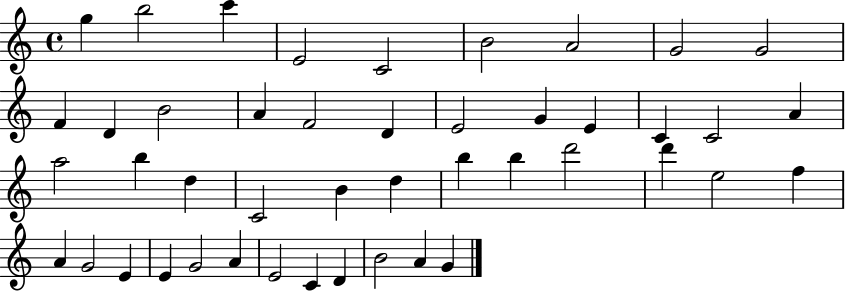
{
  \clef treble
  \time 4/4
  \defaultTimeSignature
  \key c \major
  g''4 b''2 c'''4 | e'2 c'2 | b'2 a'2 | g'2 g'2 | \break f'4 d'4 b'2 | a'4 f'2 d'4 | e'2 g'4 e'4 | c'4 c'2 a'4 | \break a''2 b''4 d''4 | c'2 b'4 d''4 | b''4 b''4 d'''2 | d'''4 e''2 f''4 | \break a'4 g'2 e'4 | e'4 g'2 a'4 | e'2 c'4 d'4 | b'2 a'4 g'4 | \break \bar "|."
}